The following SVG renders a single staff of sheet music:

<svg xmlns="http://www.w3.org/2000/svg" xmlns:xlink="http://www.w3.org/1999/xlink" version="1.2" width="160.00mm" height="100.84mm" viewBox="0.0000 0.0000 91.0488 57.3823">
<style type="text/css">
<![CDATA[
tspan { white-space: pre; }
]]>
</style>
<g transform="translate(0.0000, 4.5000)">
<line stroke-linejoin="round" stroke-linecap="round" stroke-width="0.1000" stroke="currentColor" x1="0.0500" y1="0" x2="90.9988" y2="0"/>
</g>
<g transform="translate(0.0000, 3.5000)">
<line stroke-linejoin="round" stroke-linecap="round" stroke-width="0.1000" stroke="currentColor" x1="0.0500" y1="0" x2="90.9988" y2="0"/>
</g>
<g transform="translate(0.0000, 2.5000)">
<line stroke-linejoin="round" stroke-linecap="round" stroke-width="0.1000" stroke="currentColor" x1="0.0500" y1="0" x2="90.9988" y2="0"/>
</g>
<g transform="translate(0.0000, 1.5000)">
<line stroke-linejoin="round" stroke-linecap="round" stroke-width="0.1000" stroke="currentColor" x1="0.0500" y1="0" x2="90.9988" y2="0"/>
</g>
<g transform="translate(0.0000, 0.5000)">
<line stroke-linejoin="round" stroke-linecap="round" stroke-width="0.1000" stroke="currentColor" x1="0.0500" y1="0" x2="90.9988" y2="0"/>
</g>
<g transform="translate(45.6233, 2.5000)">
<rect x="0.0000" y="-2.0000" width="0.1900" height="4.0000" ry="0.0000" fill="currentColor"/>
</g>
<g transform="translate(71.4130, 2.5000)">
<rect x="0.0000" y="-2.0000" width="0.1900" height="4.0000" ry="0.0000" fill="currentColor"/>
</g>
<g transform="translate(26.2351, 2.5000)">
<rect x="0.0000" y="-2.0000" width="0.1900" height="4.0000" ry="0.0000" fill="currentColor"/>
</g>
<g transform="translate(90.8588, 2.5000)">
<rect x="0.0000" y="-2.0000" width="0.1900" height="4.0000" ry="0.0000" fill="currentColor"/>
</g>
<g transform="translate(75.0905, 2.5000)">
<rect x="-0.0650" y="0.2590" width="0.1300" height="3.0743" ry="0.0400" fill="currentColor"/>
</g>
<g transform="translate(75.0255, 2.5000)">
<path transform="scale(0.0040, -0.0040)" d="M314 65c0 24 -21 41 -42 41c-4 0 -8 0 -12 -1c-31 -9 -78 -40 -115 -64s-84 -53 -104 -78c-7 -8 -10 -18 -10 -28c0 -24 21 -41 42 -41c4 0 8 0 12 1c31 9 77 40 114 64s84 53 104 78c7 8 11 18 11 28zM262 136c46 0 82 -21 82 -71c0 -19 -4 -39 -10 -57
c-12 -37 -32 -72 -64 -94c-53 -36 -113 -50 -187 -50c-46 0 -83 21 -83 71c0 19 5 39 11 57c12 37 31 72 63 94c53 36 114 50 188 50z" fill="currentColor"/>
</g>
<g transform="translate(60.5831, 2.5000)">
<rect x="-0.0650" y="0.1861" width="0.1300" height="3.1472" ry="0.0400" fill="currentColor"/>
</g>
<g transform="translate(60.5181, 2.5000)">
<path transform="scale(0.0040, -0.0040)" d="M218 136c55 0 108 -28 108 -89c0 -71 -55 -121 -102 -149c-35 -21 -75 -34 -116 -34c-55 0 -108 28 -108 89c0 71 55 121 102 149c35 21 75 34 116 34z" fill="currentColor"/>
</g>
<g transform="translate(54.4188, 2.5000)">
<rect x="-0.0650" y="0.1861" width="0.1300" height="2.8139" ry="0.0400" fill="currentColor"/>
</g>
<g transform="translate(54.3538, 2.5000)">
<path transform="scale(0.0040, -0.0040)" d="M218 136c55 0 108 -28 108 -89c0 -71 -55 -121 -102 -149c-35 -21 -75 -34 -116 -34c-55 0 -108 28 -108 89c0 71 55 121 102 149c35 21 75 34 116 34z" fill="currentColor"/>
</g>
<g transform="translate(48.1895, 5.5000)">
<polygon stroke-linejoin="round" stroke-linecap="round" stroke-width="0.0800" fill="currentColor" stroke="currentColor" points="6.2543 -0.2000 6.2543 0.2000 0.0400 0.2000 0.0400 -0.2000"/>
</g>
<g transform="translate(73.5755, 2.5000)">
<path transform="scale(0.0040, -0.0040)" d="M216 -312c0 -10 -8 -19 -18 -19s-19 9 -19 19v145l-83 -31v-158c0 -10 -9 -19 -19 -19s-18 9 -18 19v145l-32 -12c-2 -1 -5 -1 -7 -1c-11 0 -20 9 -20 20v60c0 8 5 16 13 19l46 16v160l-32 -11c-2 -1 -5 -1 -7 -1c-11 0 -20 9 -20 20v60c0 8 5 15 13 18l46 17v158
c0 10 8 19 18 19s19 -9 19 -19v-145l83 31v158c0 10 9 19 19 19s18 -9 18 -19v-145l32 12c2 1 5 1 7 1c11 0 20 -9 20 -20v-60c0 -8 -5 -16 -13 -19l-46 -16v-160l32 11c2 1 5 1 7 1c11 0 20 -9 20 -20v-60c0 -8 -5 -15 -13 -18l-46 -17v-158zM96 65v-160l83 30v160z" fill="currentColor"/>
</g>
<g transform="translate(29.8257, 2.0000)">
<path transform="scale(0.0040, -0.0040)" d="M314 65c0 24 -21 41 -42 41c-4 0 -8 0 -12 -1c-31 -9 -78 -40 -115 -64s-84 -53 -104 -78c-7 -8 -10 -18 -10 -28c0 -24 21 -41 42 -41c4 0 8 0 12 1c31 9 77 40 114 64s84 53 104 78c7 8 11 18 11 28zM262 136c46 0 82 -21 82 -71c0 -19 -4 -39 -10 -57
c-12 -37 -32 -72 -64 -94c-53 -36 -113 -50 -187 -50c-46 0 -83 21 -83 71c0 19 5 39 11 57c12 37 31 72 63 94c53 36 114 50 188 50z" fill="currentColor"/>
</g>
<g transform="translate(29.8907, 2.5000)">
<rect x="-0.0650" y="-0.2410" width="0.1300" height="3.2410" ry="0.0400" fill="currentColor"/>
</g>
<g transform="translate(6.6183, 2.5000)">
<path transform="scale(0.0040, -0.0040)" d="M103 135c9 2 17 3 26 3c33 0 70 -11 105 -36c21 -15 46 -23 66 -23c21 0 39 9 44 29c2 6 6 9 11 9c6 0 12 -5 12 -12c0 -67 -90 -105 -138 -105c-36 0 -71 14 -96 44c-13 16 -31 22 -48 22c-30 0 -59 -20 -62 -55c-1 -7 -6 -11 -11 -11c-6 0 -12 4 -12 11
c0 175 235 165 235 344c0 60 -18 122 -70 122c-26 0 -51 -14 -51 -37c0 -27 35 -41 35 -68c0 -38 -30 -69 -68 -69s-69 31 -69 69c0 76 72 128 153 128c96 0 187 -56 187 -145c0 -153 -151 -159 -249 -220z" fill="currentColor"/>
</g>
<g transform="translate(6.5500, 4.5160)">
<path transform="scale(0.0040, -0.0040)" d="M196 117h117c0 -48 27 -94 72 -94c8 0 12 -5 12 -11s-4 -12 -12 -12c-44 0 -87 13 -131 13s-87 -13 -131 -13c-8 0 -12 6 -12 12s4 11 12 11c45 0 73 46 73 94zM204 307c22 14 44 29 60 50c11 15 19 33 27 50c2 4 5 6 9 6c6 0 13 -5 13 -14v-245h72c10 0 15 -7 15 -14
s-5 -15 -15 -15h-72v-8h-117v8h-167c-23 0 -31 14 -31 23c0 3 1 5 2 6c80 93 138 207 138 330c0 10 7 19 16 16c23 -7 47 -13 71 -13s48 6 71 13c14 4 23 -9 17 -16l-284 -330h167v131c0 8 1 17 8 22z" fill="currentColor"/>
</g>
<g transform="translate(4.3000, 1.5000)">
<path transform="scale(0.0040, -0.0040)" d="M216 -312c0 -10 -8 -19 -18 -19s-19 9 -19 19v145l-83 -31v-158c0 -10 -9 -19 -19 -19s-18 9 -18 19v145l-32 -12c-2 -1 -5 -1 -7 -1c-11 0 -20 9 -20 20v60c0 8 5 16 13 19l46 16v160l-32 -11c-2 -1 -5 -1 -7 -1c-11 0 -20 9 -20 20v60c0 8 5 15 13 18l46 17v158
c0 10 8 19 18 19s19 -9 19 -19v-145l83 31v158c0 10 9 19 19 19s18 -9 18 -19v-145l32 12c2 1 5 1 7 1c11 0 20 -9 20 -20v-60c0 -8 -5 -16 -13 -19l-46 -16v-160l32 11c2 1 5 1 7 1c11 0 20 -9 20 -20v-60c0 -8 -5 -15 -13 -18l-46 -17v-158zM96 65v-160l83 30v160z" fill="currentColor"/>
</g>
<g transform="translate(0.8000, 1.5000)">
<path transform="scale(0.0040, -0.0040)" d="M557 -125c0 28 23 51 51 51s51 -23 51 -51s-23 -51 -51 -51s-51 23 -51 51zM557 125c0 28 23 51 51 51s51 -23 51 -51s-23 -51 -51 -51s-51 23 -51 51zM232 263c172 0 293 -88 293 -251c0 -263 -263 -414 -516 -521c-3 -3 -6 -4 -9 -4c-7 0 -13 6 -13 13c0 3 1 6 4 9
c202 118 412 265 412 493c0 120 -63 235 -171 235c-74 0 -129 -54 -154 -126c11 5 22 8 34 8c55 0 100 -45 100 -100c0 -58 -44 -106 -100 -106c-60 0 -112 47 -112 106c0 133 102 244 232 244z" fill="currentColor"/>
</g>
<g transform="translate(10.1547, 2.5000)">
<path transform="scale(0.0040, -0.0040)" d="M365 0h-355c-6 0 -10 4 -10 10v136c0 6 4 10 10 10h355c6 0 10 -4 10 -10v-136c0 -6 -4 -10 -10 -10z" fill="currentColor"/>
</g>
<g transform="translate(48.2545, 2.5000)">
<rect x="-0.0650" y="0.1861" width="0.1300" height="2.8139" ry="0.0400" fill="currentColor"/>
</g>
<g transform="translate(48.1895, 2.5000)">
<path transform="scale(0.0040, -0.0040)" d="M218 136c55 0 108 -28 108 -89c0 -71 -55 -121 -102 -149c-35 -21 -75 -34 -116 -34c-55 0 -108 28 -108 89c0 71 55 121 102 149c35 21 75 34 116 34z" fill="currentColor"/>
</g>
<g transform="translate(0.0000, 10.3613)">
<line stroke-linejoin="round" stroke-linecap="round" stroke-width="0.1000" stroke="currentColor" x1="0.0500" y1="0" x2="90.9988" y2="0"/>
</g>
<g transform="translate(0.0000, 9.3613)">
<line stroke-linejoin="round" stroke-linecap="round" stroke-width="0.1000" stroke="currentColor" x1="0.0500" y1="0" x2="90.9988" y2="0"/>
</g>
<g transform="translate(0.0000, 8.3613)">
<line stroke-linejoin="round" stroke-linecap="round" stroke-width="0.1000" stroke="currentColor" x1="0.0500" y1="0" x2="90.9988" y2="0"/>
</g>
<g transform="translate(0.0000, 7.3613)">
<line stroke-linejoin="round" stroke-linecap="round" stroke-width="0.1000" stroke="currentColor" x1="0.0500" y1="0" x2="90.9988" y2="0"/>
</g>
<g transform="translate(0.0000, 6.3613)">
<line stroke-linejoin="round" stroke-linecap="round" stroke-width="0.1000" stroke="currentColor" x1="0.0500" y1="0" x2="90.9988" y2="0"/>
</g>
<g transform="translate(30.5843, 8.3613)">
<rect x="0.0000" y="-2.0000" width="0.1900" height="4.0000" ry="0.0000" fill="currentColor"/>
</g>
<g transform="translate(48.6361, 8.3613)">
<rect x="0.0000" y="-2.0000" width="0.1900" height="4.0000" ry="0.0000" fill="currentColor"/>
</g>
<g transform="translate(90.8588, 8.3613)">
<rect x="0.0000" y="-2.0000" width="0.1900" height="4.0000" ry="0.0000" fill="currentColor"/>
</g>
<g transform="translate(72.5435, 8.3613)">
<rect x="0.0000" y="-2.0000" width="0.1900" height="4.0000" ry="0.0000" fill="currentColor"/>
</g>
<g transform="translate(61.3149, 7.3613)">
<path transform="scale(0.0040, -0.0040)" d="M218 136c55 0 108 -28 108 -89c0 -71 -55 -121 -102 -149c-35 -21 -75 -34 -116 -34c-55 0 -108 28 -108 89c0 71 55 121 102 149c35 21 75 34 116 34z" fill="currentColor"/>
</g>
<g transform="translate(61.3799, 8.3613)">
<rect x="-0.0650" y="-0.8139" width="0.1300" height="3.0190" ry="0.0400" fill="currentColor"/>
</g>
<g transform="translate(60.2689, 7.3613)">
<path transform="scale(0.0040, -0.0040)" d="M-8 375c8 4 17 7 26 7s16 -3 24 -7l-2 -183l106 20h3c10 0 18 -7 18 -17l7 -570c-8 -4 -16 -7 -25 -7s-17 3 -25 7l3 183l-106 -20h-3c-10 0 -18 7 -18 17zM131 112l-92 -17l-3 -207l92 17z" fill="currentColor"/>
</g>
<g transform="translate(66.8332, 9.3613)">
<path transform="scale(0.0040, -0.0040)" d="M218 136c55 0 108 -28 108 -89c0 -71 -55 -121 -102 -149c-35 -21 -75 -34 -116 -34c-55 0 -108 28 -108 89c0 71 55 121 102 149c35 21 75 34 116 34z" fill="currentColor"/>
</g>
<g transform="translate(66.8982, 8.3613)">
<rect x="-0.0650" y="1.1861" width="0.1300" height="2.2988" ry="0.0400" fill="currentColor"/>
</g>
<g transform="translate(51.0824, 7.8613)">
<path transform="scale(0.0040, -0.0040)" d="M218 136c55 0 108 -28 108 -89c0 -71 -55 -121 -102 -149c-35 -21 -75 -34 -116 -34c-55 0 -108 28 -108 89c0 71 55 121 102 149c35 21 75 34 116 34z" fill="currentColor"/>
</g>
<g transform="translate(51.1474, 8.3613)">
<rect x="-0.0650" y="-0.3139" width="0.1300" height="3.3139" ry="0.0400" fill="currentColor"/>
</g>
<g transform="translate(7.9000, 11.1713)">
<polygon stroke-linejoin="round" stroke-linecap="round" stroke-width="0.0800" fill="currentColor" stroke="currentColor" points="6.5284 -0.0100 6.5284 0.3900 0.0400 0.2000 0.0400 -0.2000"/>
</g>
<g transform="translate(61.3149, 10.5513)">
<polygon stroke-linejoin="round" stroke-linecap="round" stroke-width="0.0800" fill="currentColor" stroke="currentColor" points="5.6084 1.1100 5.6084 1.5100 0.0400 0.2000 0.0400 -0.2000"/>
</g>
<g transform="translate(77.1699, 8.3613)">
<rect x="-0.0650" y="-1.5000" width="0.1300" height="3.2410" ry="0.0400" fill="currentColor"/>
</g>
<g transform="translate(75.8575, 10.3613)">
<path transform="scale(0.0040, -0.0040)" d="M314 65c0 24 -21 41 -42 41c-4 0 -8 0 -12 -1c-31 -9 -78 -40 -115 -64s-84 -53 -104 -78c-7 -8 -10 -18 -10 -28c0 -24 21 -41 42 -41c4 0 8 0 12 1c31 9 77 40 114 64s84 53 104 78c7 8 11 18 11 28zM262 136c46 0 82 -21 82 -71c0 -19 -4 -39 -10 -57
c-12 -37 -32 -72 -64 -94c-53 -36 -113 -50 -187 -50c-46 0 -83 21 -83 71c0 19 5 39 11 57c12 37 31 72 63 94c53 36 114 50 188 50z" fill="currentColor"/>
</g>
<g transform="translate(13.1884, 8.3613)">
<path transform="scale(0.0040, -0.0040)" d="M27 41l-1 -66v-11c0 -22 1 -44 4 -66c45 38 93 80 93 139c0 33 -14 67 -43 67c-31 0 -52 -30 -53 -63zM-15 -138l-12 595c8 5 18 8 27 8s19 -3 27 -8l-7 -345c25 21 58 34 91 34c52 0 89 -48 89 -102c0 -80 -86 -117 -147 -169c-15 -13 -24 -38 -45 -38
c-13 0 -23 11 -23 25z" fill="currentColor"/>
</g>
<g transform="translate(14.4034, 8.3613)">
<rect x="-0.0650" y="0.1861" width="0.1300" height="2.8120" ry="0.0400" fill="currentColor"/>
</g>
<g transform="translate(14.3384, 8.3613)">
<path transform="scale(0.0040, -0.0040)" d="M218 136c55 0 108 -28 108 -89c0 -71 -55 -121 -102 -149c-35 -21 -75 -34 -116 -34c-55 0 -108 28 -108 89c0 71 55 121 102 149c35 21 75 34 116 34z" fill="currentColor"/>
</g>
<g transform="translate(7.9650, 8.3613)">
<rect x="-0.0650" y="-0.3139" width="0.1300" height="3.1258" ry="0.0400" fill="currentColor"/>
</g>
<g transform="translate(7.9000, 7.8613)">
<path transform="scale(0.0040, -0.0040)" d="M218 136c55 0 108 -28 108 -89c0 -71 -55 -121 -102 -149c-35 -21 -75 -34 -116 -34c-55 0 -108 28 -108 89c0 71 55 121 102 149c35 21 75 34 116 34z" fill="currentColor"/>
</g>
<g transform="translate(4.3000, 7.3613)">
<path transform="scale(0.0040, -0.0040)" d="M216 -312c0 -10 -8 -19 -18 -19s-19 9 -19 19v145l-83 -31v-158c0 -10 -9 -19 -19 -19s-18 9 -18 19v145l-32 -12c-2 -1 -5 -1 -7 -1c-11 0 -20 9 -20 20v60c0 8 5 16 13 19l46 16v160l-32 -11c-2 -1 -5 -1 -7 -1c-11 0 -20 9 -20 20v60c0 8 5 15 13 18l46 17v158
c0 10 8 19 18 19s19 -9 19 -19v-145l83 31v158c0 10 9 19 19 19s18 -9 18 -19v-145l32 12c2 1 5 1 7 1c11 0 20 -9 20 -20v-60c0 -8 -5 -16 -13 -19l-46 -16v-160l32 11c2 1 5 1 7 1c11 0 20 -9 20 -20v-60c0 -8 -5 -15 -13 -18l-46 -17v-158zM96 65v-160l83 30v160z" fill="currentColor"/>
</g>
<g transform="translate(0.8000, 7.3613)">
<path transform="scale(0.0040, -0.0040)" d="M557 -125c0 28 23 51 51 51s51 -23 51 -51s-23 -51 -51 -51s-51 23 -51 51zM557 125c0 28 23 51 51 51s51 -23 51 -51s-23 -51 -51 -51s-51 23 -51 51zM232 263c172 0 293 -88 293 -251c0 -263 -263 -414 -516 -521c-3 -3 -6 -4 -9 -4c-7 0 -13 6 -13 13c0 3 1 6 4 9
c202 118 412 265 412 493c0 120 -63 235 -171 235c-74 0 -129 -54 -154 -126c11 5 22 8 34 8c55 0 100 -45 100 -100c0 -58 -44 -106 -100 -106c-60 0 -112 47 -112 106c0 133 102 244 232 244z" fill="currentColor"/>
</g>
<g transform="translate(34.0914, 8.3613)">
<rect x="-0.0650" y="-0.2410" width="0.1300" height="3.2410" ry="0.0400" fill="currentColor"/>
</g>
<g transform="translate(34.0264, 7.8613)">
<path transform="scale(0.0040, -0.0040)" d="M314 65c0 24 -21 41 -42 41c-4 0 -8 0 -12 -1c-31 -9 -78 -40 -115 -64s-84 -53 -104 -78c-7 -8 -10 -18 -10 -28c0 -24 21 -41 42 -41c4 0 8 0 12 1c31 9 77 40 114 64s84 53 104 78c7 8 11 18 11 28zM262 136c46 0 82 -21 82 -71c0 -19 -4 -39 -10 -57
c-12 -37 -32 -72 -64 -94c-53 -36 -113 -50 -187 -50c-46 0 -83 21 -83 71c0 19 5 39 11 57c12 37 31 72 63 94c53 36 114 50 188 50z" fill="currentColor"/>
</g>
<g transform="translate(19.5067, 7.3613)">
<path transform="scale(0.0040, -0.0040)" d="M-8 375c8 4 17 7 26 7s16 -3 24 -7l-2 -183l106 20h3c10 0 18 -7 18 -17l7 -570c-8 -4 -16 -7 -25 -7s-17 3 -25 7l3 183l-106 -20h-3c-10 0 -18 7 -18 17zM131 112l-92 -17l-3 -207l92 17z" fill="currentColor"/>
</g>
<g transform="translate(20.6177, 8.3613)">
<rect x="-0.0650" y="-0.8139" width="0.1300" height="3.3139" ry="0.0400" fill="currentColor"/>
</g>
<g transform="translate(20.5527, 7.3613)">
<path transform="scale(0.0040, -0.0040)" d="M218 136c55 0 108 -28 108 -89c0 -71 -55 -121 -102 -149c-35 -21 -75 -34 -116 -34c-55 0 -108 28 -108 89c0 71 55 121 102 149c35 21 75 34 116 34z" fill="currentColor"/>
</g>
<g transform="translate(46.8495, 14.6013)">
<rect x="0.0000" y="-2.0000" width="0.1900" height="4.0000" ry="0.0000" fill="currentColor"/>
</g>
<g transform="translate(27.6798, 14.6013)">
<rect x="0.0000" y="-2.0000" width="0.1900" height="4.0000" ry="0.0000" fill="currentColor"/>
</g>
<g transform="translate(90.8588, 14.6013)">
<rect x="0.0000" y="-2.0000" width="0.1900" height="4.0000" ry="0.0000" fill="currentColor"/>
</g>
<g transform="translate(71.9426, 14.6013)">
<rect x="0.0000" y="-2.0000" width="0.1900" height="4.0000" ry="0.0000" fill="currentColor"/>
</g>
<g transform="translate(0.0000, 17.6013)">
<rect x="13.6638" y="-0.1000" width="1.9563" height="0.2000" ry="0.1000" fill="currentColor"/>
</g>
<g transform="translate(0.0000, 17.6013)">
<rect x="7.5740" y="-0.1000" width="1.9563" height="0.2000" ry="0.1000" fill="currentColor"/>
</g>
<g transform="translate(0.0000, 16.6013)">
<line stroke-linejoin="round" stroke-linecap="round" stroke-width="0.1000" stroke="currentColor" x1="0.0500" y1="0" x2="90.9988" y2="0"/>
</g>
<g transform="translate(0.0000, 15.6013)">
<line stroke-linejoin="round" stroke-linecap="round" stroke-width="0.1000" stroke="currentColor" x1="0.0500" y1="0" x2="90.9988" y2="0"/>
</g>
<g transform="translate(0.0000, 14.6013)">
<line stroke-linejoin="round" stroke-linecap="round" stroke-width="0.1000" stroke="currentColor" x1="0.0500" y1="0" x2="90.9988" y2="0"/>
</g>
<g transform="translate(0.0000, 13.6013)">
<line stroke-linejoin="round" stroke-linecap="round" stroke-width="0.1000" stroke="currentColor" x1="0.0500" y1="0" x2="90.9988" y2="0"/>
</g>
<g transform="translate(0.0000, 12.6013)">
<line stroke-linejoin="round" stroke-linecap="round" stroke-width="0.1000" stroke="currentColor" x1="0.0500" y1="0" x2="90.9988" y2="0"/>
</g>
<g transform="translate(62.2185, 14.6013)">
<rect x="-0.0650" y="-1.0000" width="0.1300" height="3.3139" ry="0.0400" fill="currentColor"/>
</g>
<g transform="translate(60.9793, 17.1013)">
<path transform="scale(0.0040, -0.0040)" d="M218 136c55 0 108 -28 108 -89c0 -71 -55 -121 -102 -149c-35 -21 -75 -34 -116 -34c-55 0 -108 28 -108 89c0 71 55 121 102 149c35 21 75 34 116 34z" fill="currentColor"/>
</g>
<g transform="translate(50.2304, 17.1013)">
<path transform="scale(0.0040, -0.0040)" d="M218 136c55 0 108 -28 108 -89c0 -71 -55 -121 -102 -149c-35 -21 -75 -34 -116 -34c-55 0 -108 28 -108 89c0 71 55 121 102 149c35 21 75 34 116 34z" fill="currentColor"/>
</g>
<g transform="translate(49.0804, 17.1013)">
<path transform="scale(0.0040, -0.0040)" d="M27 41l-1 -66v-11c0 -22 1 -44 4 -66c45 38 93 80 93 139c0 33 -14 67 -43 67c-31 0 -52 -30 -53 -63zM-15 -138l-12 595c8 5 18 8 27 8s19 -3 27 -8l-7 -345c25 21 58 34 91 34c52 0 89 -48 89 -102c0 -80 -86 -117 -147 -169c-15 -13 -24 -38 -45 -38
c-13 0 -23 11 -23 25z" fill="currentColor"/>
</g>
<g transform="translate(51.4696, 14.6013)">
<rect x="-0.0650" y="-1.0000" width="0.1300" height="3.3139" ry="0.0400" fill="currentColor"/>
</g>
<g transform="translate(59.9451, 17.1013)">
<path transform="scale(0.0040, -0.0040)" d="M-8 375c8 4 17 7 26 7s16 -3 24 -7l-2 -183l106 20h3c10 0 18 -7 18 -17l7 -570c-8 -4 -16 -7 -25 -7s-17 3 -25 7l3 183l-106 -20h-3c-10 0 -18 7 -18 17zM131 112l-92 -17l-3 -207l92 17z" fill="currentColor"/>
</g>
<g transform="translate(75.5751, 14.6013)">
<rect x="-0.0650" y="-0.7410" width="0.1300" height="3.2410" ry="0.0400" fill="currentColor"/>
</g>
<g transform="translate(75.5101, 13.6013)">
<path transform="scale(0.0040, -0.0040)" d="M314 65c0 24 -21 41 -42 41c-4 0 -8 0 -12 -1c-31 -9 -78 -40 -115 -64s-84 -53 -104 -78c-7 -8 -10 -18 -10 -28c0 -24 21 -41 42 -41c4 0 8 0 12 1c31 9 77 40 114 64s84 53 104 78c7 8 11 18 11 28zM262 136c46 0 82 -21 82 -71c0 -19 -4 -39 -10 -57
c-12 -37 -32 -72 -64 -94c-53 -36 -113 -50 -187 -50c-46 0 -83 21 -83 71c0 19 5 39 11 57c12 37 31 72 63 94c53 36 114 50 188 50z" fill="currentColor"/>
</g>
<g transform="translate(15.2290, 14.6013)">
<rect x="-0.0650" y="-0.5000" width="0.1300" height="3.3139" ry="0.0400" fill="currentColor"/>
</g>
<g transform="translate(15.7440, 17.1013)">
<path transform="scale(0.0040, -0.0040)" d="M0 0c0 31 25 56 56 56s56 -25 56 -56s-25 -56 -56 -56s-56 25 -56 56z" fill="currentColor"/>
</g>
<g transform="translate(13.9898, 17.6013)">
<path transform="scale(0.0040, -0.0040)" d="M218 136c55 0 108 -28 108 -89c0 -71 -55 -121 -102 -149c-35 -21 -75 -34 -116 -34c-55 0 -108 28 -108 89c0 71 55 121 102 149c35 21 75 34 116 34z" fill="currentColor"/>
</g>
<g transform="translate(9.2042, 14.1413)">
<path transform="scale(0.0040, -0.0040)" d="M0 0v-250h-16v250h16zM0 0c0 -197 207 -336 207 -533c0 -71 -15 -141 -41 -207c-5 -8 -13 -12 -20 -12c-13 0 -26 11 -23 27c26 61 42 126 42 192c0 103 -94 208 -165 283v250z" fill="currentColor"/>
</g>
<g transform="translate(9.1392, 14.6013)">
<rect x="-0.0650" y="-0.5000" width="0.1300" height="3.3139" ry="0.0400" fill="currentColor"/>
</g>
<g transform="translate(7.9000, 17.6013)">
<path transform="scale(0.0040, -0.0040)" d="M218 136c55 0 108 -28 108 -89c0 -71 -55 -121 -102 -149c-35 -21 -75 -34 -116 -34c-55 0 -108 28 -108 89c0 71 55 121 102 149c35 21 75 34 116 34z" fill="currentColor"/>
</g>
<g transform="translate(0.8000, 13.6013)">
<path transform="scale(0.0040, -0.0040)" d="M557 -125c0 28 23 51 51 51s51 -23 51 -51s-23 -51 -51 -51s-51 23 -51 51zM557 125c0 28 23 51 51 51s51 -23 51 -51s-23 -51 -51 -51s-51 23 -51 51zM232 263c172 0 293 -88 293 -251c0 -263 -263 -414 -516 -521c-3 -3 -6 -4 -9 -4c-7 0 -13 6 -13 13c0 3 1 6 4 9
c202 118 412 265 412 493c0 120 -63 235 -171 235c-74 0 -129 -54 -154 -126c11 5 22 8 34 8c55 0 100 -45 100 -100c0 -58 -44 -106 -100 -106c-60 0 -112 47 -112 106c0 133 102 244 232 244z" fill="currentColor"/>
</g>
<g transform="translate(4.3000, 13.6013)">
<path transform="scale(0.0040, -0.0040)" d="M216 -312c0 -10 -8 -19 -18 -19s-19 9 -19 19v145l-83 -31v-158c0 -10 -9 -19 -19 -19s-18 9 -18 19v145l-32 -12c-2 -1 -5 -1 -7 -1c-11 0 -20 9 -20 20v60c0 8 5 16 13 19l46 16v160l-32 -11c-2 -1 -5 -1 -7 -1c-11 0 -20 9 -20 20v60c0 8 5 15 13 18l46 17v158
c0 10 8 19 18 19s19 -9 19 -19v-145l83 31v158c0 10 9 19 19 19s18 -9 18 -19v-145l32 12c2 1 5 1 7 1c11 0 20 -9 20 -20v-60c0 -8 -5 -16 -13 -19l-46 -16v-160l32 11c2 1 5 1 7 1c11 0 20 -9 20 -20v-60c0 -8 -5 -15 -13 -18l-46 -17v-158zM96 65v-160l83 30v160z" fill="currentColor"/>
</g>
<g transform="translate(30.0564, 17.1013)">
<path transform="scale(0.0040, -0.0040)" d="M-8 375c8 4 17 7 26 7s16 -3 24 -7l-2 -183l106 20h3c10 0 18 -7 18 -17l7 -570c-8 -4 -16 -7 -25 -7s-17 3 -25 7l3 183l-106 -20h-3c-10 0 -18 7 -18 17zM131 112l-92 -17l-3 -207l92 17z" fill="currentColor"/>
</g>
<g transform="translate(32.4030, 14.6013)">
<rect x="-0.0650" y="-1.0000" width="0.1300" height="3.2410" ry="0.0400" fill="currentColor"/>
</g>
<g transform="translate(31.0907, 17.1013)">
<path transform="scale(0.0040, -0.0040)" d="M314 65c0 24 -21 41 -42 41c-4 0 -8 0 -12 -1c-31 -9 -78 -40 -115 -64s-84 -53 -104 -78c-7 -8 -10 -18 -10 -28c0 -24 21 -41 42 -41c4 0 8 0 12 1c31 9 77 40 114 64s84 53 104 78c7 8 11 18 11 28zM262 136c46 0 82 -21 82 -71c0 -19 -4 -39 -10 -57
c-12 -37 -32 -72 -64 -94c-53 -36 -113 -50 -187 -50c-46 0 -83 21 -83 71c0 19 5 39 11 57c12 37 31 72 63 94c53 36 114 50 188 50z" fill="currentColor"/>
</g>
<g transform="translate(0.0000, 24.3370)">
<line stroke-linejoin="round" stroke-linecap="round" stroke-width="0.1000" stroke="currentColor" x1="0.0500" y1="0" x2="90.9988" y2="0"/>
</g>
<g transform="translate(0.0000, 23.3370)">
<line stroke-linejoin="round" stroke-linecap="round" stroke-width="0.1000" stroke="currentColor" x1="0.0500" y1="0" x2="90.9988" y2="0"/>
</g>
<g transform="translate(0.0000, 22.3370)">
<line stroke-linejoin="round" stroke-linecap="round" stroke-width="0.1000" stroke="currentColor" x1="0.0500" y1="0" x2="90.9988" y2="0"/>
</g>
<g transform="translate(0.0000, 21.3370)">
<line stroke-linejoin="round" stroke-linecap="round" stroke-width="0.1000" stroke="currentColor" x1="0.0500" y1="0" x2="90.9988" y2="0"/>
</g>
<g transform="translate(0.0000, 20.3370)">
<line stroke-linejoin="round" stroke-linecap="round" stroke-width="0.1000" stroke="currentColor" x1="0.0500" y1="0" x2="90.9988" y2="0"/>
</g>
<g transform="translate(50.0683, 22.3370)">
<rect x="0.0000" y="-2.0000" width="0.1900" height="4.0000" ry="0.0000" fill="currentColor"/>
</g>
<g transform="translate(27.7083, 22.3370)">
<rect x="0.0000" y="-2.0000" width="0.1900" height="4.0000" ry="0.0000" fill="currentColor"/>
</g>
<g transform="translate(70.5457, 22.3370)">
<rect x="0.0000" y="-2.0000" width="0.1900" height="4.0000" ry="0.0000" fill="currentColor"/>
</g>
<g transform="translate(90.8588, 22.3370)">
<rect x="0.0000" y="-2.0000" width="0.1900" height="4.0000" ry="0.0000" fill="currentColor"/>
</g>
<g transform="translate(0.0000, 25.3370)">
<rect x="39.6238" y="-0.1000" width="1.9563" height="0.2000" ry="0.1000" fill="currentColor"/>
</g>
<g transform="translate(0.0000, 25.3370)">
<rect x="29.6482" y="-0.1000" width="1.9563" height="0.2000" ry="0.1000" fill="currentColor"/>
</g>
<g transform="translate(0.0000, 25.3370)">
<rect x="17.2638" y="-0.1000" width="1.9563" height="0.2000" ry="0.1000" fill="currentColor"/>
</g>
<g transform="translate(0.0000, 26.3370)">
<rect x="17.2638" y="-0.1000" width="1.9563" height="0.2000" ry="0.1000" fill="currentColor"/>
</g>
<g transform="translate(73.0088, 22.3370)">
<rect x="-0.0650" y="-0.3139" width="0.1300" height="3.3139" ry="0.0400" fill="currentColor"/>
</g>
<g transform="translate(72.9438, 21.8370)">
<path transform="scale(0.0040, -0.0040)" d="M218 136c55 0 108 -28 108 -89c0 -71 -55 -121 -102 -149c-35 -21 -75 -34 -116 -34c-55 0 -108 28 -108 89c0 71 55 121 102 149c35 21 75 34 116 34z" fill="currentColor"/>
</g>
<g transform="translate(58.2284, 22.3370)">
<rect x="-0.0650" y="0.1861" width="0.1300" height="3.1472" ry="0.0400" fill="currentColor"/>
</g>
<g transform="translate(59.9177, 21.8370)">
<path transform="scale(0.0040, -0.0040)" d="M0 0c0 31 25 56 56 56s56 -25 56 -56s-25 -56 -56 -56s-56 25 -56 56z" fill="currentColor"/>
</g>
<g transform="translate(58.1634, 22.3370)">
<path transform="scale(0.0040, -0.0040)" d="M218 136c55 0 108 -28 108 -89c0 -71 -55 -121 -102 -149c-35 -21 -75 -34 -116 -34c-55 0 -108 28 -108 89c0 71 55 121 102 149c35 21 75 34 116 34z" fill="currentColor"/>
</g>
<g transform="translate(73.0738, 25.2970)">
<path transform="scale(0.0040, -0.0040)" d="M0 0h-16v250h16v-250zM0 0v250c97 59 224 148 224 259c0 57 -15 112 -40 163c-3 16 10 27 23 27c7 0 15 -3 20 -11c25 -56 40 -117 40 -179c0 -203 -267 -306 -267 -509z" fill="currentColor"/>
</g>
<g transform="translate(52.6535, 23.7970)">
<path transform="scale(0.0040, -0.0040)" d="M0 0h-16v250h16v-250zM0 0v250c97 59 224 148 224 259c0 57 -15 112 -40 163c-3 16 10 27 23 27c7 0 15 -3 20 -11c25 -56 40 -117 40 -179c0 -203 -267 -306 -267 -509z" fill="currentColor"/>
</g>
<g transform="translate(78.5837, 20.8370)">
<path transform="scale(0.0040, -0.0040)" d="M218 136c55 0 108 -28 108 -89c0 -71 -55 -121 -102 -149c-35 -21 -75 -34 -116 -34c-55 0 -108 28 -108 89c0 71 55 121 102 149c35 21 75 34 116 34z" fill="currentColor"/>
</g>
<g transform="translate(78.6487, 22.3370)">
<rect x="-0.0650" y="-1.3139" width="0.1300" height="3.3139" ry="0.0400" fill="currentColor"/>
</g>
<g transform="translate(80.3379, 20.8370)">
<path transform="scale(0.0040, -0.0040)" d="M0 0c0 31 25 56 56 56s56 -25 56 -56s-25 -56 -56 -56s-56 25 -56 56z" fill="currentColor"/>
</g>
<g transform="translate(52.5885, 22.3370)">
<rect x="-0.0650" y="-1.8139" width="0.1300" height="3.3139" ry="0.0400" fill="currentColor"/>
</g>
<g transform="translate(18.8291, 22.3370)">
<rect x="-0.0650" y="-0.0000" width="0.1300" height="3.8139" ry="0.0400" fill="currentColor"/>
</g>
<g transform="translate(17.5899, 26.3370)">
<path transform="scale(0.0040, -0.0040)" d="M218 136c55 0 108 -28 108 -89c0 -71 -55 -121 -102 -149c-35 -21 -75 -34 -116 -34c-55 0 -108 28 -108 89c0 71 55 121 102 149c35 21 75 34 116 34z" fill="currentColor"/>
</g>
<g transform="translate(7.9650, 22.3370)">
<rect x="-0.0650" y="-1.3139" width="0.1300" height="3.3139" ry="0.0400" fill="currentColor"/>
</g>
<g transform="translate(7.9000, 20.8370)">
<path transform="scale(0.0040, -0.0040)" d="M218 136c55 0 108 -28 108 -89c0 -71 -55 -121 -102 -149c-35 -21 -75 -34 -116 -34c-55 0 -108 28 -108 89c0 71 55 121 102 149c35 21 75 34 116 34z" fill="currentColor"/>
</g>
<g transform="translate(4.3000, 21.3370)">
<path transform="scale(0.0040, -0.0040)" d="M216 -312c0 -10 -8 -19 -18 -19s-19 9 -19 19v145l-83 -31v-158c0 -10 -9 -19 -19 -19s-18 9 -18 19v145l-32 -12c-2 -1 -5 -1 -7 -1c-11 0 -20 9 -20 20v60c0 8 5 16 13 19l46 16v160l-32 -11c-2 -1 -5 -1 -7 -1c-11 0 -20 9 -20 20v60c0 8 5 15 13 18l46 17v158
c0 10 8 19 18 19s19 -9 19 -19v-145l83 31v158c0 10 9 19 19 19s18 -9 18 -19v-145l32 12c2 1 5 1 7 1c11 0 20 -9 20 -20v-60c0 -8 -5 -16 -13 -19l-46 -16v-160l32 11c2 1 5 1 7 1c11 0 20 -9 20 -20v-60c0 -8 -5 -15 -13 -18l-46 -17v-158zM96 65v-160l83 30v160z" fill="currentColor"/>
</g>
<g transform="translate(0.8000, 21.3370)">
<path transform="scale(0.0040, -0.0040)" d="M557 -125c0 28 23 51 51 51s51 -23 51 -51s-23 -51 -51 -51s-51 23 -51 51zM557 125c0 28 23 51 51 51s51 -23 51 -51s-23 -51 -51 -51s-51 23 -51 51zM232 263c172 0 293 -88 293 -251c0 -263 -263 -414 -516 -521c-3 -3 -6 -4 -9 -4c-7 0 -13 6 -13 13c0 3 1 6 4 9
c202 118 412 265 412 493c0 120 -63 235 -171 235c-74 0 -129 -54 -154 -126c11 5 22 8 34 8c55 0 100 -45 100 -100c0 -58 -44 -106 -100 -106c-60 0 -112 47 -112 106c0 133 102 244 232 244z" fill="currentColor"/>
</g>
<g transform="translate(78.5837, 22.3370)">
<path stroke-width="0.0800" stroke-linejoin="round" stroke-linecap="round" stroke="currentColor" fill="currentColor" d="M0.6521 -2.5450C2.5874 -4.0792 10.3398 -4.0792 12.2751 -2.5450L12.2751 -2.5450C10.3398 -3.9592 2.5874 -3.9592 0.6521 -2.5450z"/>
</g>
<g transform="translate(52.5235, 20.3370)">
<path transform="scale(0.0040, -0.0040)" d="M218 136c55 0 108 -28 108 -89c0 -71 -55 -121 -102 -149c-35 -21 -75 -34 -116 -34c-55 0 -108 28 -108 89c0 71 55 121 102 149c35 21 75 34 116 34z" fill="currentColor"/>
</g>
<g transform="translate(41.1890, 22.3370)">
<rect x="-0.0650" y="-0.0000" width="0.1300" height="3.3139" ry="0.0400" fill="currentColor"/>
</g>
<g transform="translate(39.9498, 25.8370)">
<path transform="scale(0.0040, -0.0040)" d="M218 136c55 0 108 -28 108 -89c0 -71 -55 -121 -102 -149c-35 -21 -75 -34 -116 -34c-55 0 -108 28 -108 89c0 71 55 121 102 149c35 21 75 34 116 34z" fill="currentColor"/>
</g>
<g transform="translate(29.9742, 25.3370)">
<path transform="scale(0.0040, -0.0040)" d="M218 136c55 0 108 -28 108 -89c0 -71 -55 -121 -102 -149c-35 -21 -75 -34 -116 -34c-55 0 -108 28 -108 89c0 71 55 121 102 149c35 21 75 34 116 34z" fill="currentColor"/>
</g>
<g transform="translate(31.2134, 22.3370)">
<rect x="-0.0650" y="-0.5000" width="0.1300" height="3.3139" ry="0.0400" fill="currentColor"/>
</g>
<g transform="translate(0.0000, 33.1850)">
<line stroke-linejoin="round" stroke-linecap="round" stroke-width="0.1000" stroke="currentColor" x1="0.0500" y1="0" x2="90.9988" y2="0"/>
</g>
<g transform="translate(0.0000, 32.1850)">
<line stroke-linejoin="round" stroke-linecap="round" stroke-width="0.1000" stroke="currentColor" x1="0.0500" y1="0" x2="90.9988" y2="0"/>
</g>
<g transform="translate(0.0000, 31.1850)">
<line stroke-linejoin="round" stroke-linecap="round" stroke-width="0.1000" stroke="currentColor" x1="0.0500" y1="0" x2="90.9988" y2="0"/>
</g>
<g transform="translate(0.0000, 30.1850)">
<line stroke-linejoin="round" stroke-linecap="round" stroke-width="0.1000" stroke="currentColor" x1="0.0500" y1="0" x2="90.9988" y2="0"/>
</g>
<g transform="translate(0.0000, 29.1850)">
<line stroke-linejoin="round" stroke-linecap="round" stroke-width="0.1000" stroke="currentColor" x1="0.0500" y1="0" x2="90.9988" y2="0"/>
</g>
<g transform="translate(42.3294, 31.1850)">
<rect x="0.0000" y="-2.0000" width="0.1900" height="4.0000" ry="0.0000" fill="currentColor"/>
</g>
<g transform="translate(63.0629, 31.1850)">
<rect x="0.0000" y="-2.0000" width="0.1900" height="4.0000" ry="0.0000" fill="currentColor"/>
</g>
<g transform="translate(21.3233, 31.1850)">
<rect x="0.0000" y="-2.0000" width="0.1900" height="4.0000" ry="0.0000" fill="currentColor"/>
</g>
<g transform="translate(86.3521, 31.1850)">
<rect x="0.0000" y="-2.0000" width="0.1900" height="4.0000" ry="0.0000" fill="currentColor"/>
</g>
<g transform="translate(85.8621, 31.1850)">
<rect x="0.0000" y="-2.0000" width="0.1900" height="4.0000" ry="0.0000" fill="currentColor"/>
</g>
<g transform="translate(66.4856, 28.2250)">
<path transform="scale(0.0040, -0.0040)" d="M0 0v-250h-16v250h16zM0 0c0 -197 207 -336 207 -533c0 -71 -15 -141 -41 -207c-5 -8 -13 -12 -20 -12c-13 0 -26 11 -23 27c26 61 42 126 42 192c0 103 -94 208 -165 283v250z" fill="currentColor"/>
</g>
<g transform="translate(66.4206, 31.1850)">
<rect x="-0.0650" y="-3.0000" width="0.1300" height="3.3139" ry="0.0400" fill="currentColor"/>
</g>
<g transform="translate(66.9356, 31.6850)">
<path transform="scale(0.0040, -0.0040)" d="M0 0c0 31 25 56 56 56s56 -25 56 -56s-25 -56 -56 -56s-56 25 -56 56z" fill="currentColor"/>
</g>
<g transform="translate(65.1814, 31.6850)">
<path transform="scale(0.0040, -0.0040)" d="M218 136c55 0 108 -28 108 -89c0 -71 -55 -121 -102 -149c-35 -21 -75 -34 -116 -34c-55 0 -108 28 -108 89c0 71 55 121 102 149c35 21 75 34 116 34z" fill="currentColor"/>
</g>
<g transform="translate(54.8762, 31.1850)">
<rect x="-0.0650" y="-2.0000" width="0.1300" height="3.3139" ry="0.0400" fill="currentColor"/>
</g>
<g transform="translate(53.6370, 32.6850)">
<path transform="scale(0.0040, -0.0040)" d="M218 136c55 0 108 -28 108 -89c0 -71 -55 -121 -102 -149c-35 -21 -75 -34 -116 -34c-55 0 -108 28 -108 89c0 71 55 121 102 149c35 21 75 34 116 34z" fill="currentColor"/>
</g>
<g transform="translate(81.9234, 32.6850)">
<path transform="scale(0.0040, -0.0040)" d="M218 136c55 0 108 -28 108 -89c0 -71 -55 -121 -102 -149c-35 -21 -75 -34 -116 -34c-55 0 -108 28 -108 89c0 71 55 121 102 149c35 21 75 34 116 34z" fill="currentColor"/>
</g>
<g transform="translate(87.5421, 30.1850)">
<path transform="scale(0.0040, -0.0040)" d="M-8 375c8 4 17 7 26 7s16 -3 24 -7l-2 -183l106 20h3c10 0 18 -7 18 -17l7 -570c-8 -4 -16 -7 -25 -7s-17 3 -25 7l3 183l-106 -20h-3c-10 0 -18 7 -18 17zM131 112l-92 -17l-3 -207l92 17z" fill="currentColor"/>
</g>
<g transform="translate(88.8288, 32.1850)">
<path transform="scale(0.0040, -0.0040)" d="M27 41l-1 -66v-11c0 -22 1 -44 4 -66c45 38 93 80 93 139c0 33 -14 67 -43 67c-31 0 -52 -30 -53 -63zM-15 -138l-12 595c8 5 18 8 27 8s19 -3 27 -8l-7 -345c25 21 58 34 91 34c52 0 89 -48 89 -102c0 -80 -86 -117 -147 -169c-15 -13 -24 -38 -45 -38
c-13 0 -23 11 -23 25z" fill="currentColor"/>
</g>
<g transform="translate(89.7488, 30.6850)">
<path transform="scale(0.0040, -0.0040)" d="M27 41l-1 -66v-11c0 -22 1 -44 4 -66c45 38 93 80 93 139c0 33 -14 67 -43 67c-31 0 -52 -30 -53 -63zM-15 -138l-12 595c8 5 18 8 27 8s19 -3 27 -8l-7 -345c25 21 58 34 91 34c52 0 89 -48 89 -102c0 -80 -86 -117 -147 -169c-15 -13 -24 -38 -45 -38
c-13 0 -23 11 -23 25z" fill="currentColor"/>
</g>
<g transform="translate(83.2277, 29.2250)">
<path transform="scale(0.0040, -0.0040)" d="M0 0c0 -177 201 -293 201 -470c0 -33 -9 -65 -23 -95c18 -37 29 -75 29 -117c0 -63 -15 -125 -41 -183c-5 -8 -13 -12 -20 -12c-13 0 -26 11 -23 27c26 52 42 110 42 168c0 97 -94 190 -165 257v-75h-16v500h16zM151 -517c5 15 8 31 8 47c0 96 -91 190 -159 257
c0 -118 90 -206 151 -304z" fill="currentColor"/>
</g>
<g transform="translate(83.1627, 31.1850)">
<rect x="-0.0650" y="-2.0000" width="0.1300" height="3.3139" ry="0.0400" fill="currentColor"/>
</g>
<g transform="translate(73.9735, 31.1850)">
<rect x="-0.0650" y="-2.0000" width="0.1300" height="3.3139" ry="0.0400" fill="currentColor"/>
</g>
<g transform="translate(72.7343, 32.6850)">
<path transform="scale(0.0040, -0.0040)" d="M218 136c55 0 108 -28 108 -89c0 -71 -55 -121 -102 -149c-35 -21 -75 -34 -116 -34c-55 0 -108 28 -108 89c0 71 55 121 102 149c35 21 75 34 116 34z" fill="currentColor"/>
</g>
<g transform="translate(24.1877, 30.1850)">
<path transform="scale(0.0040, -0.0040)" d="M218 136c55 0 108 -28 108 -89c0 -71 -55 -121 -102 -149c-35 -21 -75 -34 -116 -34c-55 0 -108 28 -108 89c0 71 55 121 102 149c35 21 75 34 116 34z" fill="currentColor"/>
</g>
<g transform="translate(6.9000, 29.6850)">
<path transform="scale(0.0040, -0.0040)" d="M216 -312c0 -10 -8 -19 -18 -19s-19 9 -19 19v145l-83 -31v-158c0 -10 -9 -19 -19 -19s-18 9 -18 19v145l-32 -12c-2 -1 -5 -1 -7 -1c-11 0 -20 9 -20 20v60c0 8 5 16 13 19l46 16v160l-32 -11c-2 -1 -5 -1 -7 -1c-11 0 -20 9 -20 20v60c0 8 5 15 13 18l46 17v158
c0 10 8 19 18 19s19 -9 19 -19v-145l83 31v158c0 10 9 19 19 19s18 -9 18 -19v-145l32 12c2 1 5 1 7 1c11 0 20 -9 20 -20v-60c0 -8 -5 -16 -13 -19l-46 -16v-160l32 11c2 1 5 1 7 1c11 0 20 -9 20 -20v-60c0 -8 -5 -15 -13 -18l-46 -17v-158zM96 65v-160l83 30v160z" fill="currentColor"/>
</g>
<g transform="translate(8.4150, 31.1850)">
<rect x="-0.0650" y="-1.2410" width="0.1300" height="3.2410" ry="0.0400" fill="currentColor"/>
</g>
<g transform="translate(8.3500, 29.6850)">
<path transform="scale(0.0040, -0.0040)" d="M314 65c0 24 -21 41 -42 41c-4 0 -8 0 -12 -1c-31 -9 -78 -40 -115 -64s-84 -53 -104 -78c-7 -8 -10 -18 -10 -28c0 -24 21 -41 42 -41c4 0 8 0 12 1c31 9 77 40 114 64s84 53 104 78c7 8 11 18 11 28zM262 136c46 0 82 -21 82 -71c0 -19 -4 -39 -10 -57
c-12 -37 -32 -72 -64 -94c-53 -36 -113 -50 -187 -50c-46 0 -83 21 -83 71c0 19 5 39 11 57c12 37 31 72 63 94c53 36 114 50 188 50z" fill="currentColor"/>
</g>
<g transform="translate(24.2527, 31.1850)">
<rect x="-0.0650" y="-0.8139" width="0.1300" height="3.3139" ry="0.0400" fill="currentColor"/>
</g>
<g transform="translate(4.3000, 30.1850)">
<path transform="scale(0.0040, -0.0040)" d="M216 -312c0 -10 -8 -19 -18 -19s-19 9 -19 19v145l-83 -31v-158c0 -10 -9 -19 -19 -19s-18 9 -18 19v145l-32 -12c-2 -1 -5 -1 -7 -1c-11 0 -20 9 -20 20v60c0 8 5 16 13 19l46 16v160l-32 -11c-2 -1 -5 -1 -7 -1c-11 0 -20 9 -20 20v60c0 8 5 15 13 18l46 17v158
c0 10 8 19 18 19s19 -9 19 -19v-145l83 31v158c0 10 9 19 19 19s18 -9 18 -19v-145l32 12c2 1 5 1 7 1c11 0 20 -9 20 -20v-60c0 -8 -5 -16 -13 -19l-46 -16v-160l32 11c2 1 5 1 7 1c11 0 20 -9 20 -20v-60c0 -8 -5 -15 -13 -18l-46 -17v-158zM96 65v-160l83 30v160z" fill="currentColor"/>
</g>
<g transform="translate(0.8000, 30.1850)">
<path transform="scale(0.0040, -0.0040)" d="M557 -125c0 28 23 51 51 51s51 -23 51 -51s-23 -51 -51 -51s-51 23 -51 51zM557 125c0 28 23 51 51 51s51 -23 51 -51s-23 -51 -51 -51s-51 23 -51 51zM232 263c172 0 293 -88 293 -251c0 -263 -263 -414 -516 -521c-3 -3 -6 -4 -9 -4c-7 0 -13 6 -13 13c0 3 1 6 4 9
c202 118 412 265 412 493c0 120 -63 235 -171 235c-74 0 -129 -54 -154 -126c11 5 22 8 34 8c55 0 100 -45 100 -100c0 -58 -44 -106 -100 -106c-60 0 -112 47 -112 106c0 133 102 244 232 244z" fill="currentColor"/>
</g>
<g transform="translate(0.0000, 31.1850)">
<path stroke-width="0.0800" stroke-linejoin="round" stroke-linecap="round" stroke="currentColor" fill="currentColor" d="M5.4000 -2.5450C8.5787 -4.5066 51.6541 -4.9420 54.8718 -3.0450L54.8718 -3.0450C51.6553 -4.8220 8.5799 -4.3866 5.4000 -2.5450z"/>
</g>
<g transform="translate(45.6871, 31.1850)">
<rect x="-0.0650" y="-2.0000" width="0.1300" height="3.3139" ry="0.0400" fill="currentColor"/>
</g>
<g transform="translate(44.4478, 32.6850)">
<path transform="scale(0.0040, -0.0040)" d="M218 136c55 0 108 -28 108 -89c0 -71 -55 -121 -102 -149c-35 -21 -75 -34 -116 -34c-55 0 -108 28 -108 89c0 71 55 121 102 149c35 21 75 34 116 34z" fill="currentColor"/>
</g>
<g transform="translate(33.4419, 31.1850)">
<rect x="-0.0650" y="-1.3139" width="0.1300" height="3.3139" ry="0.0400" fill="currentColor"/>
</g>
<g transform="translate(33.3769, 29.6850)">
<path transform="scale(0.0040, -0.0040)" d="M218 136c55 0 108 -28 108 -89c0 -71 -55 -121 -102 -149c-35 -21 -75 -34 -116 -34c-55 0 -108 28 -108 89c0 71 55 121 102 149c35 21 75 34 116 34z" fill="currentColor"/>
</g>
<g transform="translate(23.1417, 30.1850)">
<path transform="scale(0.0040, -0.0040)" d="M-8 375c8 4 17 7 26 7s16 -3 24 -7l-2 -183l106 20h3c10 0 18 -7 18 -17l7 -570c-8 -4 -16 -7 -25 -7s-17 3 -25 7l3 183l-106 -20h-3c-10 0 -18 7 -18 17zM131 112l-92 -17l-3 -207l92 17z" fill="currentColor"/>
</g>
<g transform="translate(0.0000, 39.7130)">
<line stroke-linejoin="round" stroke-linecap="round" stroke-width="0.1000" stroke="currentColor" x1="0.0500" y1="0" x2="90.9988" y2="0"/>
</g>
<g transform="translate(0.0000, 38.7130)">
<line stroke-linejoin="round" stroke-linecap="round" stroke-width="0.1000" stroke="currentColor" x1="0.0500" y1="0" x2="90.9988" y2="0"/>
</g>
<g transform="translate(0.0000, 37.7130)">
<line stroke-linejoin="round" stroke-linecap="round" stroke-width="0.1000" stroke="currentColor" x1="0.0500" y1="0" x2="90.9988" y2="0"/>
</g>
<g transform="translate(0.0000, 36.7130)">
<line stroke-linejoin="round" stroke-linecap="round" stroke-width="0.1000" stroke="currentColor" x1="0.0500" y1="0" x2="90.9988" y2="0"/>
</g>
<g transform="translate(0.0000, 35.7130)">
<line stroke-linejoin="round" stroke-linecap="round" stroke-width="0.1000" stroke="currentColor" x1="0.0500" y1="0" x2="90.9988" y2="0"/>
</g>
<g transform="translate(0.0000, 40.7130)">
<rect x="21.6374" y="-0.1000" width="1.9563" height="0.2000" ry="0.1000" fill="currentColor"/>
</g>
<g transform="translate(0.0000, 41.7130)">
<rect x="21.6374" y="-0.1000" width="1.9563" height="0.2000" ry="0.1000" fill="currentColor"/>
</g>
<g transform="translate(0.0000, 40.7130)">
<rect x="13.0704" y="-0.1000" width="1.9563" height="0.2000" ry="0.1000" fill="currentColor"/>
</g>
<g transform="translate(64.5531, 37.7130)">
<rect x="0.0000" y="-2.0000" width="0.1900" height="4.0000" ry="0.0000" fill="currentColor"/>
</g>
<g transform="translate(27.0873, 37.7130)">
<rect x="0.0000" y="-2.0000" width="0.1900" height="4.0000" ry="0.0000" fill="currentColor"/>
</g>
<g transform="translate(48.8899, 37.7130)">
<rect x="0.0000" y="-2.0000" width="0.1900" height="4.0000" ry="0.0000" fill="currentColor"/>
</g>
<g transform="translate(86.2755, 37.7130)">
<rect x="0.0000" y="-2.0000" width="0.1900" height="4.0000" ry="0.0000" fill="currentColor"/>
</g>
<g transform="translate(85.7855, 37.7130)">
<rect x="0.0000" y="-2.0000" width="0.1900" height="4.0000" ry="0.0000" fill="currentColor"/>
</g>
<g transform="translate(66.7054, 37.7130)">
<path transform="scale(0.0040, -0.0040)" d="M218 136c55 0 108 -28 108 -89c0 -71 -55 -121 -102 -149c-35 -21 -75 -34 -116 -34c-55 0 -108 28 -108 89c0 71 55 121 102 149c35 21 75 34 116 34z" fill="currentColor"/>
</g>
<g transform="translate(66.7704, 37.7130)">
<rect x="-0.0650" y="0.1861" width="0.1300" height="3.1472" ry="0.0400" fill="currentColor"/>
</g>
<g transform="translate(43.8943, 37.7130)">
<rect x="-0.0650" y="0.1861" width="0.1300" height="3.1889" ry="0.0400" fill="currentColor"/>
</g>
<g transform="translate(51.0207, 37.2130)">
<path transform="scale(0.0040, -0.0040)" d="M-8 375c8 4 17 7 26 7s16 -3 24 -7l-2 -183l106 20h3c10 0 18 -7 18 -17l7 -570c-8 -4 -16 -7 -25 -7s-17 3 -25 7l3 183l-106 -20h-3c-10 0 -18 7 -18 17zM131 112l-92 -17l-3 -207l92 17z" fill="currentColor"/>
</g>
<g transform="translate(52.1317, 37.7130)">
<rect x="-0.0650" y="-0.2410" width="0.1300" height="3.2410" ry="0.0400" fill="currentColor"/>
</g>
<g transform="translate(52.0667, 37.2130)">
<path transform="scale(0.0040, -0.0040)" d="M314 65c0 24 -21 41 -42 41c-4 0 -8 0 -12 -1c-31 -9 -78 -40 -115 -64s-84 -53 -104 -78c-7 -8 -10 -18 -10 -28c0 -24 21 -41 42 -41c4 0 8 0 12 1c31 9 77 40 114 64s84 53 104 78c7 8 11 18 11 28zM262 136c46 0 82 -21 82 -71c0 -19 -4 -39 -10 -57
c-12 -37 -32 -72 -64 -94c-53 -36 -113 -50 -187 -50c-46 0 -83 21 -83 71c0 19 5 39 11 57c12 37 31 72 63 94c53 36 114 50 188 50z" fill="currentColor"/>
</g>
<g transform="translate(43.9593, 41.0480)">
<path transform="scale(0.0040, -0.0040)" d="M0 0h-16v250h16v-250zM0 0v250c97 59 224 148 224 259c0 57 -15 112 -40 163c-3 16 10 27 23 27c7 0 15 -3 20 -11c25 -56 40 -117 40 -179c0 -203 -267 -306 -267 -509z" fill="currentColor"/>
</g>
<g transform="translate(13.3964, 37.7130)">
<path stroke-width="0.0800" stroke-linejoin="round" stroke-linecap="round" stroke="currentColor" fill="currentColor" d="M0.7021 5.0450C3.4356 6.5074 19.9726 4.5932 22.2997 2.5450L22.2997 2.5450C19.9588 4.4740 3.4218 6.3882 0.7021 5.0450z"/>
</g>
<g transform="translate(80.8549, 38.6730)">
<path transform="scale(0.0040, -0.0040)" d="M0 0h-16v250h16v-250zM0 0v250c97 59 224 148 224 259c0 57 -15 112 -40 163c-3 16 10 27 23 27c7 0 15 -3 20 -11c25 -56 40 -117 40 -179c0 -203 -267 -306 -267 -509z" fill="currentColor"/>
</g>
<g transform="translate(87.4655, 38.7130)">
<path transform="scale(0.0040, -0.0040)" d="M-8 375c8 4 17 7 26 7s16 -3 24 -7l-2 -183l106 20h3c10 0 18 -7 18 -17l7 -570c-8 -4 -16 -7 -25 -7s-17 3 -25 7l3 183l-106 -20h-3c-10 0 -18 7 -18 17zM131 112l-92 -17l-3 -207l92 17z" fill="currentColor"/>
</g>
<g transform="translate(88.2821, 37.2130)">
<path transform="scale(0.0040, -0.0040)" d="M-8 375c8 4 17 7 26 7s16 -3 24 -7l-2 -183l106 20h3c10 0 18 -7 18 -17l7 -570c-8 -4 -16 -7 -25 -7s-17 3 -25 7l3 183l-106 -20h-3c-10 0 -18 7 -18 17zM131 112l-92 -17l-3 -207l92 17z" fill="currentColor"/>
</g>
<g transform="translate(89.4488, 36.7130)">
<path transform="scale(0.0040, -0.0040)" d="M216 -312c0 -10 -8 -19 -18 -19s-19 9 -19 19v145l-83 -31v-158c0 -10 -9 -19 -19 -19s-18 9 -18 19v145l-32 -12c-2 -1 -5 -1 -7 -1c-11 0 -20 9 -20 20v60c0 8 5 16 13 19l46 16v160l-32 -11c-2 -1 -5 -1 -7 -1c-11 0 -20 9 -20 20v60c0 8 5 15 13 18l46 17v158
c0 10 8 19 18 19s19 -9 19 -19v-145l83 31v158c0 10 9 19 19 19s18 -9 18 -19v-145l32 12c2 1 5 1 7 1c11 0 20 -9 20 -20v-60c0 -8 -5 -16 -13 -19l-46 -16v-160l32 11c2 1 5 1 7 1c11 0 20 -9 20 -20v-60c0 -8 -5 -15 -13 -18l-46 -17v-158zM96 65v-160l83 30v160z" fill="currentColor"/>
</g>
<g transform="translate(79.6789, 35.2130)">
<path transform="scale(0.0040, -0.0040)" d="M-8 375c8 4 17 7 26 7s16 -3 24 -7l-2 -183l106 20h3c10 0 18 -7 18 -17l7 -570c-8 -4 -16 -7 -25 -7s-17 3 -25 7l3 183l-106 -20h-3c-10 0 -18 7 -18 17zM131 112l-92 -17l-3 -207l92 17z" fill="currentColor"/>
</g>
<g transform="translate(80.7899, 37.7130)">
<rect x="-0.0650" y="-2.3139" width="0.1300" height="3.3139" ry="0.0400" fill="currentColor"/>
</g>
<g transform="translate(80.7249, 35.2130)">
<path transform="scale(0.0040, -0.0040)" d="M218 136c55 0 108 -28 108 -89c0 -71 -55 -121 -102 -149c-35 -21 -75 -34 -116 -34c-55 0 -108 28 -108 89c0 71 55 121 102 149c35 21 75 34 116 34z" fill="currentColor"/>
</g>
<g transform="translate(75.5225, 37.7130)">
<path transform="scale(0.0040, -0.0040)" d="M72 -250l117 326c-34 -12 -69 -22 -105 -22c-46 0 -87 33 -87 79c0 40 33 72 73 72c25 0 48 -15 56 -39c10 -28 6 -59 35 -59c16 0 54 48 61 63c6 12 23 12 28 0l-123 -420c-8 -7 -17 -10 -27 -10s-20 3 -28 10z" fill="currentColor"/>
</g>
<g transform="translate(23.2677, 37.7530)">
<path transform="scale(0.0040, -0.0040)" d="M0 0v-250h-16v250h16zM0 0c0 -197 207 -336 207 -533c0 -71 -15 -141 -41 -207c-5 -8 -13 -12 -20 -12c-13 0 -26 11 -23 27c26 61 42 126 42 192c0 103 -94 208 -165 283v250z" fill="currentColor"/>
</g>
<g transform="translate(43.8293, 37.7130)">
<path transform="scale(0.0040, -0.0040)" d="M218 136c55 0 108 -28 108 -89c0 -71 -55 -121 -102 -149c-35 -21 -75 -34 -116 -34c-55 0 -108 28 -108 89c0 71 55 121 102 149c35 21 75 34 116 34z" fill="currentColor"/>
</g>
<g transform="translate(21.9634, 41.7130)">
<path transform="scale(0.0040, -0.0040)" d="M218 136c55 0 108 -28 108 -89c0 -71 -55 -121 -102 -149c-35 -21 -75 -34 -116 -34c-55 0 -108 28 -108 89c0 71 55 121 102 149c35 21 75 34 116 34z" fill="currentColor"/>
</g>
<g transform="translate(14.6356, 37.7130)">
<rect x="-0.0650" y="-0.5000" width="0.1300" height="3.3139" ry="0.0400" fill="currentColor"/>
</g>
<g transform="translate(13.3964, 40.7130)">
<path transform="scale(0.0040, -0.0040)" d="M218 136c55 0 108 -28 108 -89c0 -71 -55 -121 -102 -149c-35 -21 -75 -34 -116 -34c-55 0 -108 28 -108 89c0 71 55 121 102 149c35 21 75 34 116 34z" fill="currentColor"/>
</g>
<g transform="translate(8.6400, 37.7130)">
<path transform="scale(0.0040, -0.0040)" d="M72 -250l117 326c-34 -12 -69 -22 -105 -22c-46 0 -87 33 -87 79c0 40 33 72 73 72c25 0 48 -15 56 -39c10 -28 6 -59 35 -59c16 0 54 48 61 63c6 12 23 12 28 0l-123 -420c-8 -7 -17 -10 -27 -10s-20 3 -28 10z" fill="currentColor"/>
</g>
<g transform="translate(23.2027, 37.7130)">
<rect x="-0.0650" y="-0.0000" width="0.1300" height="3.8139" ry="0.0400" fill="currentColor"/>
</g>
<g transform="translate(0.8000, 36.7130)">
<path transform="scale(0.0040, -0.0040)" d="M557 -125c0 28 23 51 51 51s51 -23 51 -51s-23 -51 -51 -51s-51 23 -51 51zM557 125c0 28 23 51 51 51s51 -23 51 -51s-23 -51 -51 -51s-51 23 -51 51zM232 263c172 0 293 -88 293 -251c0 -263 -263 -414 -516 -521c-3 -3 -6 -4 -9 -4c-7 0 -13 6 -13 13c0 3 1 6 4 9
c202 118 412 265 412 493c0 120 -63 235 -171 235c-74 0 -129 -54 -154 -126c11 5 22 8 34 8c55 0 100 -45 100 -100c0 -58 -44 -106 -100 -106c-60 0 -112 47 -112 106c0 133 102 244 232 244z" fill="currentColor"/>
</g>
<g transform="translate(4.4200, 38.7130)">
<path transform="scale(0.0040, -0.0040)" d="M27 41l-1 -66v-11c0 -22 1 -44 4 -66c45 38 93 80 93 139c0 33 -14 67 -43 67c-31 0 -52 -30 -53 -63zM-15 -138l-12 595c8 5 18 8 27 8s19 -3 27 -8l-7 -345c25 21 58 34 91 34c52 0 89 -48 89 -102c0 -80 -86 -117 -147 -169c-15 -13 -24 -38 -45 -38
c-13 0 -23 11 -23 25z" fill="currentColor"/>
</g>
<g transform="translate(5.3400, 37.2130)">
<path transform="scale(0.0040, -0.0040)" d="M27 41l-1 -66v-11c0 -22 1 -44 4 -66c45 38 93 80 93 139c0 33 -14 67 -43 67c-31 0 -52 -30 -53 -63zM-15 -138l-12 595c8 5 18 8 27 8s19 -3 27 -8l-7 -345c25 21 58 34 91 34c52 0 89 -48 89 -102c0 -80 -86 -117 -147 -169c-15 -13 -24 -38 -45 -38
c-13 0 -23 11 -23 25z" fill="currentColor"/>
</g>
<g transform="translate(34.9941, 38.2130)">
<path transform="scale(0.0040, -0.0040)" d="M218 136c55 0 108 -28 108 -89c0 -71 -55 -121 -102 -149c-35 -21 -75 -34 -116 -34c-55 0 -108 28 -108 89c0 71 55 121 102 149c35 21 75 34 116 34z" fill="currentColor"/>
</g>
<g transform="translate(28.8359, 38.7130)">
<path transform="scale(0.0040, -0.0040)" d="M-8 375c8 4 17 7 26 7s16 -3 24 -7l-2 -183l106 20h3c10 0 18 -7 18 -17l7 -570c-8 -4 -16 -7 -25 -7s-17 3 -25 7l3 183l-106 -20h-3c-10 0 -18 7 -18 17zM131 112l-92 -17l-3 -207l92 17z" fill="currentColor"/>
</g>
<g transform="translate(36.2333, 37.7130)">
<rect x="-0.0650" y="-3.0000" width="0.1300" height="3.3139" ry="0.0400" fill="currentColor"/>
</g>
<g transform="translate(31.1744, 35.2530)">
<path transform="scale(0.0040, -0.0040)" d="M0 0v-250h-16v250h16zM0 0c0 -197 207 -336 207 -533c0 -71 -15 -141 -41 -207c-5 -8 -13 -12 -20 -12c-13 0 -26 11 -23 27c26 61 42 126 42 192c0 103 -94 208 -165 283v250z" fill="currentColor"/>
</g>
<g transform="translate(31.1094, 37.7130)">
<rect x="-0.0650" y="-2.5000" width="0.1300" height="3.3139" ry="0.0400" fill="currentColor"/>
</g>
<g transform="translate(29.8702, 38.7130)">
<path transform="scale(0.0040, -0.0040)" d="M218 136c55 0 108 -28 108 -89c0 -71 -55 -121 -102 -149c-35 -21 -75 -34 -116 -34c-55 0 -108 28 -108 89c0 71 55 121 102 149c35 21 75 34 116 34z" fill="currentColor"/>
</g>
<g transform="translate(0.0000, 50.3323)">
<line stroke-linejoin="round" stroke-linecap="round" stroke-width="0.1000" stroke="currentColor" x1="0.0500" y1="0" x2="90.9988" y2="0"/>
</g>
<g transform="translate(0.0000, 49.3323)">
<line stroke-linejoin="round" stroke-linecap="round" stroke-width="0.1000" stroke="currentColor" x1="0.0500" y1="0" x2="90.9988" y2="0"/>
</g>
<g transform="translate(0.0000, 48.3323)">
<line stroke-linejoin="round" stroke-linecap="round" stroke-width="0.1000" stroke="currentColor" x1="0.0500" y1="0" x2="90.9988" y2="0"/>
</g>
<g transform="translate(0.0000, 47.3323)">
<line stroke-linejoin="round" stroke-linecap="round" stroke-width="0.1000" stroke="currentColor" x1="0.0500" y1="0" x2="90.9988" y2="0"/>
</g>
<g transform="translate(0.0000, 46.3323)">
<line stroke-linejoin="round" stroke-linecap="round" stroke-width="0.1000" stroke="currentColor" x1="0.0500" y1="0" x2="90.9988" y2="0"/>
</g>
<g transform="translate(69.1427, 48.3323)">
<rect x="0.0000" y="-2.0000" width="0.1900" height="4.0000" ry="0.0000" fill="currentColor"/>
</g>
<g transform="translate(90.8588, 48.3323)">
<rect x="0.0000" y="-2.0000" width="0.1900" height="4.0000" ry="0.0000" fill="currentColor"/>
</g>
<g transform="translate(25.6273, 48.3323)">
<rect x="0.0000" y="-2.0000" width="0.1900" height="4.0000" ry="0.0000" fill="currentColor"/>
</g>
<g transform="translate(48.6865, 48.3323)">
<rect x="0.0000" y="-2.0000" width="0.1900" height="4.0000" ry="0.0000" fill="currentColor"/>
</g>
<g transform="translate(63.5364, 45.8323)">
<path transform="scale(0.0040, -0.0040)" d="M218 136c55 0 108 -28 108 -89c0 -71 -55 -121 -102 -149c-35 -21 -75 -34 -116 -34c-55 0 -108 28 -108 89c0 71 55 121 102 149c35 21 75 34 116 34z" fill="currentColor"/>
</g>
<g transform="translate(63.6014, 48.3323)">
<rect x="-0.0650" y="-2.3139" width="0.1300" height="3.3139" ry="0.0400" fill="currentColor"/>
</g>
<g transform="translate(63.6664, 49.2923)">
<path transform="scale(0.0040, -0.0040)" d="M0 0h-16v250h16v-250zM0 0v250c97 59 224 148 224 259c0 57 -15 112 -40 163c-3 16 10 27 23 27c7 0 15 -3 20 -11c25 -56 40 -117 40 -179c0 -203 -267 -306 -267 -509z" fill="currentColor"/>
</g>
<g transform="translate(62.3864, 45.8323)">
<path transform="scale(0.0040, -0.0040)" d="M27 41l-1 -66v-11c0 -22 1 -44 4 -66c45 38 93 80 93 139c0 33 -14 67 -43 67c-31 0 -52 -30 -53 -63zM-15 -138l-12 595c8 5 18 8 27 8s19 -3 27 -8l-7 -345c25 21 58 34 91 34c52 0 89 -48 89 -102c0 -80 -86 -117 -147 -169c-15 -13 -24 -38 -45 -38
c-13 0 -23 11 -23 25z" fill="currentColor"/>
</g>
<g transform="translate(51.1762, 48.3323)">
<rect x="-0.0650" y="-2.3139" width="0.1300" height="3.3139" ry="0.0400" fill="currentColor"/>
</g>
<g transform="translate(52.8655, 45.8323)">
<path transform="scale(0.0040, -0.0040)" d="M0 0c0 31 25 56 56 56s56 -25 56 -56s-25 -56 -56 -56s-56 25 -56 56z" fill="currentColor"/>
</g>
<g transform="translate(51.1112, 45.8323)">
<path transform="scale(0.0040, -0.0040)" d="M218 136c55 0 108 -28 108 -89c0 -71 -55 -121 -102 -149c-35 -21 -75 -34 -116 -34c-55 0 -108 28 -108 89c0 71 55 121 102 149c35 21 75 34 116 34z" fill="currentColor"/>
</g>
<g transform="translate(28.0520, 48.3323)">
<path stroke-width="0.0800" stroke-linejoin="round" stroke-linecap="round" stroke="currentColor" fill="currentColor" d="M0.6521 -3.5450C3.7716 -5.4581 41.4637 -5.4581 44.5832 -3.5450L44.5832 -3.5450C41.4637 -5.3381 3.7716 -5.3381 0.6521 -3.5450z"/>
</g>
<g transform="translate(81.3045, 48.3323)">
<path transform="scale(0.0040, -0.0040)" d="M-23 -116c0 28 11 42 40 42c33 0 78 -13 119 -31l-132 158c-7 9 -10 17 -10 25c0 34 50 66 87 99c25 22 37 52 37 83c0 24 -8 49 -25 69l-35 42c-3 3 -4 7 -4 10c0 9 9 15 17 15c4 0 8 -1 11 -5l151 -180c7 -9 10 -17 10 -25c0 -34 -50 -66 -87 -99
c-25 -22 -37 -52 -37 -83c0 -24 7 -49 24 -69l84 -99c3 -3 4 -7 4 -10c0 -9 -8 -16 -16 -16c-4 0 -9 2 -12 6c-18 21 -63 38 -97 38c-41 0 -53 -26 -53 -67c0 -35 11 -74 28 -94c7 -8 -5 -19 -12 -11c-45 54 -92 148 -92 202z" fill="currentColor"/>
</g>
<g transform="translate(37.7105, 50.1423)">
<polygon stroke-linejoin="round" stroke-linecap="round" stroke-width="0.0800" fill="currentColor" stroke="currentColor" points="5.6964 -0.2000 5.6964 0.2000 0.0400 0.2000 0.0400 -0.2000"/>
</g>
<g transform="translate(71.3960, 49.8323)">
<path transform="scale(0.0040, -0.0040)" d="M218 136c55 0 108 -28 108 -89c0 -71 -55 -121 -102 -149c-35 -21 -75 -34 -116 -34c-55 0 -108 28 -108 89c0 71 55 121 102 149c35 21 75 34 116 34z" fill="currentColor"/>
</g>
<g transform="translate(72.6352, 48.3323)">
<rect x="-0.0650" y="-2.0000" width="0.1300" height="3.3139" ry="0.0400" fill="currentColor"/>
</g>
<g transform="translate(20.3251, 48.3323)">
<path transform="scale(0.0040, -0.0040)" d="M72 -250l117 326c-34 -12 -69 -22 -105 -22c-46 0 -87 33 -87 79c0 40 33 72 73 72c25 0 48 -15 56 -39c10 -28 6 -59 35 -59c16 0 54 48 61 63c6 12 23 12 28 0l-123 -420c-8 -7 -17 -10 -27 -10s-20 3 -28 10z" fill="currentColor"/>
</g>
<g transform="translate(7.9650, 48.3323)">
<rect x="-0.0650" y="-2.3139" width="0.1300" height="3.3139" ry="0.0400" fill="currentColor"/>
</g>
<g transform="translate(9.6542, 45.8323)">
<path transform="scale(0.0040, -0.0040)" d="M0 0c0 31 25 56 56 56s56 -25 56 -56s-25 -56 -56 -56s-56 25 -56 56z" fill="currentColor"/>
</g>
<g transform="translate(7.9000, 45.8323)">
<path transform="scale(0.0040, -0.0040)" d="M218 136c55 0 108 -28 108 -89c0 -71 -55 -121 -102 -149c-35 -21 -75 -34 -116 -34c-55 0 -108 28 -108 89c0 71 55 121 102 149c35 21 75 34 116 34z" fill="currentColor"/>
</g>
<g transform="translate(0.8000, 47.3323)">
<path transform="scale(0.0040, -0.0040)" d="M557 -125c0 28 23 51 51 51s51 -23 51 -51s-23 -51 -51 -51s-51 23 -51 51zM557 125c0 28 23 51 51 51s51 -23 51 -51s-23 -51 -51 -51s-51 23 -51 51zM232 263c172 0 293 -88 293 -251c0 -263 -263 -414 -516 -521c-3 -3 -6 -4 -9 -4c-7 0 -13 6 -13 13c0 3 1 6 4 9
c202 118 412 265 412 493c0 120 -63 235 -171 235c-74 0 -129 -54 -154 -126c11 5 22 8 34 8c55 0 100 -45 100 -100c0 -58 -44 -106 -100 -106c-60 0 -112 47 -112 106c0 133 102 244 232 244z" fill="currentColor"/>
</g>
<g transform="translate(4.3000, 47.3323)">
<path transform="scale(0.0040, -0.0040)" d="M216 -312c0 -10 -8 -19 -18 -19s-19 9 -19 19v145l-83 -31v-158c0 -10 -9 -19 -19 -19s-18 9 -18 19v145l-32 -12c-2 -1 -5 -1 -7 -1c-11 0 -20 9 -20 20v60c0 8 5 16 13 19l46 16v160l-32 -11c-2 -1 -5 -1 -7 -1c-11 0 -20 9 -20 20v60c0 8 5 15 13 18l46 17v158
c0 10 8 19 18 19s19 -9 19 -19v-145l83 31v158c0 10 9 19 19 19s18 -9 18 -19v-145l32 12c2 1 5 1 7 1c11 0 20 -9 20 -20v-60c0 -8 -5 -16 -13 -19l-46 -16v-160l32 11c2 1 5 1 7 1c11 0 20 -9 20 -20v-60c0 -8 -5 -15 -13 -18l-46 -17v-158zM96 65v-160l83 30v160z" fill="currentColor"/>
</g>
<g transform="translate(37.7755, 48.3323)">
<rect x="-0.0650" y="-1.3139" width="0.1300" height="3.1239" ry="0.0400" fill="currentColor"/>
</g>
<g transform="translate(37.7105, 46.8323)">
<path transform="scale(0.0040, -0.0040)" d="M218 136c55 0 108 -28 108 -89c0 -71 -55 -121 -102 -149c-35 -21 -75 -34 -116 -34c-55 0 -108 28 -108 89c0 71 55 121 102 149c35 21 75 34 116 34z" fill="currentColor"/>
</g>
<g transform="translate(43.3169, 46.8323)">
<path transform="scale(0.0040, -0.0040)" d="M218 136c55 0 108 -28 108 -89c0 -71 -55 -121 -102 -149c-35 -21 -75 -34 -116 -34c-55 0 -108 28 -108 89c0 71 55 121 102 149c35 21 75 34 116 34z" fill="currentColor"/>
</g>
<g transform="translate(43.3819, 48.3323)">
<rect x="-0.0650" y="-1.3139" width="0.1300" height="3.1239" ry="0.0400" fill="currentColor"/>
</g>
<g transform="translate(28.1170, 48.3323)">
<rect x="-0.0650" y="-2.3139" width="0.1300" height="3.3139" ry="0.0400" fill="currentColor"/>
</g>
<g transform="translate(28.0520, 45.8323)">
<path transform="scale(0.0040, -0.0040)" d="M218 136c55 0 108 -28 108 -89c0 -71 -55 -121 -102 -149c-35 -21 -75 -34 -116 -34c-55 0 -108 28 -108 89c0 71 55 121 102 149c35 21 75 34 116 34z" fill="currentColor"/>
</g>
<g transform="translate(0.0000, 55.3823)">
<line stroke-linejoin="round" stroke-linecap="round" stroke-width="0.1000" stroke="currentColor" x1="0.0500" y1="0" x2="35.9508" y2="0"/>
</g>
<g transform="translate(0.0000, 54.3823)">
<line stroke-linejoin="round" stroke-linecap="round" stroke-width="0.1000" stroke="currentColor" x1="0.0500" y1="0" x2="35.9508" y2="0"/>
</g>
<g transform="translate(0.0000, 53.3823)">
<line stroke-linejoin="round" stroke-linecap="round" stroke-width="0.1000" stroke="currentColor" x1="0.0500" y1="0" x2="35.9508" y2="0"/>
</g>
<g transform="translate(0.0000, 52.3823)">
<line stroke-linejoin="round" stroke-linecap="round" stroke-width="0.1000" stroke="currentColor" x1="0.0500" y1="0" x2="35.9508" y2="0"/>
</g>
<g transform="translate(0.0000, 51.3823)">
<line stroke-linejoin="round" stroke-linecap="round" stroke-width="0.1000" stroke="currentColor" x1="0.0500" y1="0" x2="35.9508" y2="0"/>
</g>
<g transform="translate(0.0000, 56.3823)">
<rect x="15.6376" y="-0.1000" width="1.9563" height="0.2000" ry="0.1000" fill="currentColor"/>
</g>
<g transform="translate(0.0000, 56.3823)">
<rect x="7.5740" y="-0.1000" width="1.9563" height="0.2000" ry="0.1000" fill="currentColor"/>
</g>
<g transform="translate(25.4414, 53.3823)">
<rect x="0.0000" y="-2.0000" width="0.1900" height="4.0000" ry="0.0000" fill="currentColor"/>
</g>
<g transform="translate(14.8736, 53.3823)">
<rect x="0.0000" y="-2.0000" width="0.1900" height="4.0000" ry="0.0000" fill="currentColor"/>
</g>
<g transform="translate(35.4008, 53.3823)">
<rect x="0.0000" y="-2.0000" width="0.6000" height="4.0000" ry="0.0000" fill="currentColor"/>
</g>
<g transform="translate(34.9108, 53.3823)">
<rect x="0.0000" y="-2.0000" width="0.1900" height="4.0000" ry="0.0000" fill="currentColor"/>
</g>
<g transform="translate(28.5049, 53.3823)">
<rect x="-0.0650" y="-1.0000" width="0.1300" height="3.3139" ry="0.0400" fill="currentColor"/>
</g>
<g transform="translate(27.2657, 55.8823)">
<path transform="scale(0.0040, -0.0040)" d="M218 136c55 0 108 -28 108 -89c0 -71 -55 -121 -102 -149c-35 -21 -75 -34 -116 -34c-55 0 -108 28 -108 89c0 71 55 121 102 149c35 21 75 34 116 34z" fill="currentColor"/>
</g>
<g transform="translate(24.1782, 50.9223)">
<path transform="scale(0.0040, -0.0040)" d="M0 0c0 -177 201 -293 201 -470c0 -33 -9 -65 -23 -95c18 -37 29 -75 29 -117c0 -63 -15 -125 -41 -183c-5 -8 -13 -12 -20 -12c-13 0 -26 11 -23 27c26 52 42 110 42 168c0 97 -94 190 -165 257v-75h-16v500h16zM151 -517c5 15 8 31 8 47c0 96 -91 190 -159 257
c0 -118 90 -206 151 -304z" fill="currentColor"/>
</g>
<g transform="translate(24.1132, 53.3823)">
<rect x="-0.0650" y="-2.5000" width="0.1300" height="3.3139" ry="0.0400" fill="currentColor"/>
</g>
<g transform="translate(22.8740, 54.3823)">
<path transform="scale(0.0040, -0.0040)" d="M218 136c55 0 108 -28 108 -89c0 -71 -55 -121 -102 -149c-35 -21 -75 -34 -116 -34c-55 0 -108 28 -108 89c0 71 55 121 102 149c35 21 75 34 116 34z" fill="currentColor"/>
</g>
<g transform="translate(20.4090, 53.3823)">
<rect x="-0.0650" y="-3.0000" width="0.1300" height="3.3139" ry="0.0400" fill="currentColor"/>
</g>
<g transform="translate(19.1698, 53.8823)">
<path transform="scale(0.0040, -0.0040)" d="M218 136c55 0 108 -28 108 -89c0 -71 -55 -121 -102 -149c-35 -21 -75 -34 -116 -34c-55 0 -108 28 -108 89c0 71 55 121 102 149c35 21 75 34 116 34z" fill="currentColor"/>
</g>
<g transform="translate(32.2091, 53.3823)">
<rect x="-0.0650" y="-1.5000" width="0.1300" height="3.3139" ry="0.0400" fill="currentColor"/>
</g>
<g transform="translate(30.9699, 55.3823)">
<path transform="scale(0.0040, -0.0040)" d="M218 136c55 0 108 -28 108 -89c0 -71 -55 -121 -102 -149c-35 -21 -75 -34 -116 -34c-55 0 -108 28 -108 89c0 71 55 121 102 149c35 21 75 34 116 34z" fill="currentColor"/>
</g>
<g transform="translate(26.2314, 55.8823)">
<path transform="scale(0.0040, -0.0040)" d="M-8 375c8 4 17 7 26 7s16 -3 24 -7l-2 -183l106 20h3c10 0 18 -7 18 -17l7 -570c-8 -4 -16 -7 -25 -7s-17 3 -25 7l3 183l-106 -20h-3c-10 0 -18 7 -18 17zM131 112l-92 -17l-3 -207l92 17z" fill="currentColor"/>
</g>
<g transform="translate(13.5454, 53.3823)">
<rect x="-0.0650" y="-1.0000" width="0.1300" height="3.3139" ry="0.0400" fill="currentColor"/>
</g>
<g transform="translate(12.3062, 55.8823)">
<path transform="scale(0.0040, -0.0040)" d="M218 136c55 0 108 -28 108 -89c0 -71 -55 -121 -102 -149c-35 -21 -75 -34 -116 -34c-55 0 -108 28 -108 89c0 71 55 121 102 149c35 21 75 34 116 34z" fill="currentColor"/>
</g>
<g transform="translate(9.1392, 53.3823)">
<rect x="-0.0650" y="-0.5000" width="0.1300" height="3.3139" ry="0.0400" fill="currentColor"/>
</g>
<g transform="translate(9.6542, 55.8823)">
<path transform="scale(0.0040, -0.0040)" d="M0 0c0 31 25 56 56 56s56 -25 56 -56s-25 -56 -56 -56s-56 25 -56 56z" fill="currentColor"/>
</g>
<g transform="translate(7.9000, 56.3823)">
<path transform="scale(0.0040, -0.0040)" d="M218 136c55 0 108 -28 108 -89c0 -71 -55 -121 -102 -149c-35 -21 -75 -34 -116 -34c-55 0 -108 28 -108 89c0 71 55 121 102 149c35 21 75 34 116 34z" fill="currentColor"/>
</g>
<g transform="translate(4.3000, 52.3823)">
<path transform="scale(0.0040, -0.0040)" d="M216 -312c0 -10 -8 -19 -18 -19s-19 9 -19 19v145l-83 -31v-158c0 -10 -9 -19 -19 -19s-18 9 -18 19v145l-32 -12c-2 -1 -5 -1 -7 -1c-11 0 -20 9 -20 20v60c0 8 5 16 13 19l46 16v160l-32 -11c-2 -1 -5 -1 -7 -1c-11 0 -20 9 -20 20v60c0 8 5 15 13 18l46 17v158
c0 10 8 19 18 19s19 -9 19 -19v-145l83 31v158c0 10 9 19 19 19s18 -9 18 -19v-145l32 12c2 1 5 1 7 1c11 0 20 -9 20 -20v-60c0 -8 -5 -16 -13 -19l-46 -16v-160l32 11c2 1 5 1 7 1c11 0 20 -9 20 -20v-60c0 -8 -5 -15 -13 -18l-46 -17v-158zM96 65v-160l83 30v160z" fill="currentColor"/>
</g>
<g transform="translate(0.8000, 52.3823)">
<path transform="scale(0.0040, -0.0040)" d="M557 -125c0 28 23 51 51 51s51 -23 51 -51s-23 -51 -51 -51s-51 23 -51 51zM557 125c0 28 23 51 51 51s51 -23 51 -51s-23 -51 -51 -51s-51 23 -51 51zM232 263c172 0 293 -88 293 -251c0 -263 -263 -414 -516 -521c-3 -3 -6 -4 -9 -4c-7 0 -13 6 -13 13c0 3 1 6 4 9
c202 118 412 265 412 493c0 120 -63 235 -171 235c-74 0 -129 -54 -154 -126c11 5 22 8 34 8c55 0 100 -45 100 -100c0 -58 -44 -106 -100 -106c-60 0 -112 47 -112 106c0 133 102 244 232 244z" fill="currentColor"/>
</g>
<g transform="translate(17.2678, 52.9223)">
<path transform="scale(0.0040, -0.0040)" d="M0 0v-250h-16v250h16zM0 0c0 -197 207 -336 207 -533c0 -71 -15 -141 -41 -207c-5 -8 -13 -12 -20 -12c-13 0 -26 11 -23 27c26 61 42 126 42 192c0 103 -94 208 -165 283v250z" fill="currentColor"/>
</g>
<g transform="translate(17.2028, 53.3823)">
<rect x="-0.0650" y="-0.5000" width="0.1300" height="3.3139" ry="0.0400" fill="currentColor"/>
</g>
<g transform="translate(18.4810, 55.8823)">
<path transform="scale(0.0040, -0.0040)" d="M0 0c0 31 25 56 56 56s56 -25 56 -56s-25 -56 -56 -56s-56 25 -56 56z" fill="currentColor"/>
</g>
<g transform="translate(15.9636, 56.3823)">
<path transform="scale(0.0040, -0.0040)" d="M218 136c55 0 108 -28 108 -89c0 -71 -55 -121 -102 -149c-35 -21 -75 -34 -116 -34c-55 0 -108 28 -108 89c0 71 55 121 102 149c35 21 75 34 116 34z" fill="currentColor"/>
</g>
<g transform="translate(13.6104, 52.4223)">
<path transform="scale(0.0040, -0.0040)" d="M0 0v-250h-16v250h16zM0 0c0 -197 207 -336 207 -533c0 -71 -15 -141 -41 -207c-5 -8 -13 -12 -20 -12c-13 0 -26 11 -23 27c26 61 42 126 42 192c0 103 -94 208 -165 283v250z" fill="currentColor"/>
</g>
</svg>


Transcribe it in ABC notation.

X:1
T:
M:2/4
L:1/8
K:G clef=bass
z4 | E,4 | D, D, D,2 | ^D,4 |
E, _D, =F,2 | E,4 | E,2 =F, B,, | G,,4 |
E,, E,,3 | =F,,4 | _F,,2 =F,,2 | F,4 |
G,2 C,,2 | E,,2 D,,2 | A, D,3 | E, (G,3 |
^G,4 | =F,2 G,2 | A,,2 A,,2) | C,3/2 A,,2 A,,/2 ||
K:Gm clef=bass
z (E,,2 C,, | =B,, C,2) D, | =E,4 | D,2 z =B, ||
K:Em clef=bass
B,3 z | (B,2 G, G, | B,3 _B, | A,,2) z2 |
E,,3 F,, | E,,3/2 C,2 B,,/2 | =F,,2 G,,2 |]